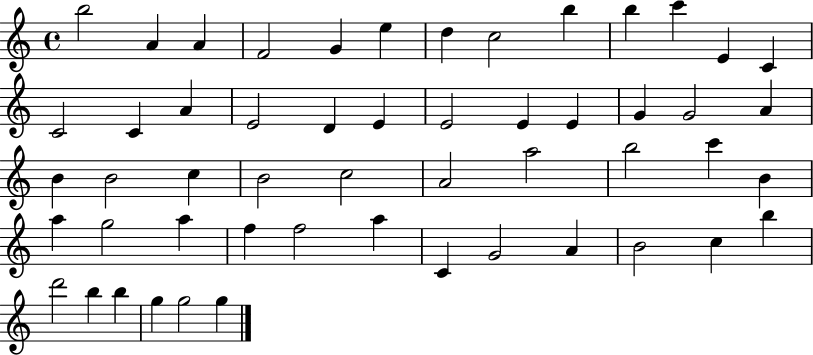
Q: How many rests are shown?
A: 0